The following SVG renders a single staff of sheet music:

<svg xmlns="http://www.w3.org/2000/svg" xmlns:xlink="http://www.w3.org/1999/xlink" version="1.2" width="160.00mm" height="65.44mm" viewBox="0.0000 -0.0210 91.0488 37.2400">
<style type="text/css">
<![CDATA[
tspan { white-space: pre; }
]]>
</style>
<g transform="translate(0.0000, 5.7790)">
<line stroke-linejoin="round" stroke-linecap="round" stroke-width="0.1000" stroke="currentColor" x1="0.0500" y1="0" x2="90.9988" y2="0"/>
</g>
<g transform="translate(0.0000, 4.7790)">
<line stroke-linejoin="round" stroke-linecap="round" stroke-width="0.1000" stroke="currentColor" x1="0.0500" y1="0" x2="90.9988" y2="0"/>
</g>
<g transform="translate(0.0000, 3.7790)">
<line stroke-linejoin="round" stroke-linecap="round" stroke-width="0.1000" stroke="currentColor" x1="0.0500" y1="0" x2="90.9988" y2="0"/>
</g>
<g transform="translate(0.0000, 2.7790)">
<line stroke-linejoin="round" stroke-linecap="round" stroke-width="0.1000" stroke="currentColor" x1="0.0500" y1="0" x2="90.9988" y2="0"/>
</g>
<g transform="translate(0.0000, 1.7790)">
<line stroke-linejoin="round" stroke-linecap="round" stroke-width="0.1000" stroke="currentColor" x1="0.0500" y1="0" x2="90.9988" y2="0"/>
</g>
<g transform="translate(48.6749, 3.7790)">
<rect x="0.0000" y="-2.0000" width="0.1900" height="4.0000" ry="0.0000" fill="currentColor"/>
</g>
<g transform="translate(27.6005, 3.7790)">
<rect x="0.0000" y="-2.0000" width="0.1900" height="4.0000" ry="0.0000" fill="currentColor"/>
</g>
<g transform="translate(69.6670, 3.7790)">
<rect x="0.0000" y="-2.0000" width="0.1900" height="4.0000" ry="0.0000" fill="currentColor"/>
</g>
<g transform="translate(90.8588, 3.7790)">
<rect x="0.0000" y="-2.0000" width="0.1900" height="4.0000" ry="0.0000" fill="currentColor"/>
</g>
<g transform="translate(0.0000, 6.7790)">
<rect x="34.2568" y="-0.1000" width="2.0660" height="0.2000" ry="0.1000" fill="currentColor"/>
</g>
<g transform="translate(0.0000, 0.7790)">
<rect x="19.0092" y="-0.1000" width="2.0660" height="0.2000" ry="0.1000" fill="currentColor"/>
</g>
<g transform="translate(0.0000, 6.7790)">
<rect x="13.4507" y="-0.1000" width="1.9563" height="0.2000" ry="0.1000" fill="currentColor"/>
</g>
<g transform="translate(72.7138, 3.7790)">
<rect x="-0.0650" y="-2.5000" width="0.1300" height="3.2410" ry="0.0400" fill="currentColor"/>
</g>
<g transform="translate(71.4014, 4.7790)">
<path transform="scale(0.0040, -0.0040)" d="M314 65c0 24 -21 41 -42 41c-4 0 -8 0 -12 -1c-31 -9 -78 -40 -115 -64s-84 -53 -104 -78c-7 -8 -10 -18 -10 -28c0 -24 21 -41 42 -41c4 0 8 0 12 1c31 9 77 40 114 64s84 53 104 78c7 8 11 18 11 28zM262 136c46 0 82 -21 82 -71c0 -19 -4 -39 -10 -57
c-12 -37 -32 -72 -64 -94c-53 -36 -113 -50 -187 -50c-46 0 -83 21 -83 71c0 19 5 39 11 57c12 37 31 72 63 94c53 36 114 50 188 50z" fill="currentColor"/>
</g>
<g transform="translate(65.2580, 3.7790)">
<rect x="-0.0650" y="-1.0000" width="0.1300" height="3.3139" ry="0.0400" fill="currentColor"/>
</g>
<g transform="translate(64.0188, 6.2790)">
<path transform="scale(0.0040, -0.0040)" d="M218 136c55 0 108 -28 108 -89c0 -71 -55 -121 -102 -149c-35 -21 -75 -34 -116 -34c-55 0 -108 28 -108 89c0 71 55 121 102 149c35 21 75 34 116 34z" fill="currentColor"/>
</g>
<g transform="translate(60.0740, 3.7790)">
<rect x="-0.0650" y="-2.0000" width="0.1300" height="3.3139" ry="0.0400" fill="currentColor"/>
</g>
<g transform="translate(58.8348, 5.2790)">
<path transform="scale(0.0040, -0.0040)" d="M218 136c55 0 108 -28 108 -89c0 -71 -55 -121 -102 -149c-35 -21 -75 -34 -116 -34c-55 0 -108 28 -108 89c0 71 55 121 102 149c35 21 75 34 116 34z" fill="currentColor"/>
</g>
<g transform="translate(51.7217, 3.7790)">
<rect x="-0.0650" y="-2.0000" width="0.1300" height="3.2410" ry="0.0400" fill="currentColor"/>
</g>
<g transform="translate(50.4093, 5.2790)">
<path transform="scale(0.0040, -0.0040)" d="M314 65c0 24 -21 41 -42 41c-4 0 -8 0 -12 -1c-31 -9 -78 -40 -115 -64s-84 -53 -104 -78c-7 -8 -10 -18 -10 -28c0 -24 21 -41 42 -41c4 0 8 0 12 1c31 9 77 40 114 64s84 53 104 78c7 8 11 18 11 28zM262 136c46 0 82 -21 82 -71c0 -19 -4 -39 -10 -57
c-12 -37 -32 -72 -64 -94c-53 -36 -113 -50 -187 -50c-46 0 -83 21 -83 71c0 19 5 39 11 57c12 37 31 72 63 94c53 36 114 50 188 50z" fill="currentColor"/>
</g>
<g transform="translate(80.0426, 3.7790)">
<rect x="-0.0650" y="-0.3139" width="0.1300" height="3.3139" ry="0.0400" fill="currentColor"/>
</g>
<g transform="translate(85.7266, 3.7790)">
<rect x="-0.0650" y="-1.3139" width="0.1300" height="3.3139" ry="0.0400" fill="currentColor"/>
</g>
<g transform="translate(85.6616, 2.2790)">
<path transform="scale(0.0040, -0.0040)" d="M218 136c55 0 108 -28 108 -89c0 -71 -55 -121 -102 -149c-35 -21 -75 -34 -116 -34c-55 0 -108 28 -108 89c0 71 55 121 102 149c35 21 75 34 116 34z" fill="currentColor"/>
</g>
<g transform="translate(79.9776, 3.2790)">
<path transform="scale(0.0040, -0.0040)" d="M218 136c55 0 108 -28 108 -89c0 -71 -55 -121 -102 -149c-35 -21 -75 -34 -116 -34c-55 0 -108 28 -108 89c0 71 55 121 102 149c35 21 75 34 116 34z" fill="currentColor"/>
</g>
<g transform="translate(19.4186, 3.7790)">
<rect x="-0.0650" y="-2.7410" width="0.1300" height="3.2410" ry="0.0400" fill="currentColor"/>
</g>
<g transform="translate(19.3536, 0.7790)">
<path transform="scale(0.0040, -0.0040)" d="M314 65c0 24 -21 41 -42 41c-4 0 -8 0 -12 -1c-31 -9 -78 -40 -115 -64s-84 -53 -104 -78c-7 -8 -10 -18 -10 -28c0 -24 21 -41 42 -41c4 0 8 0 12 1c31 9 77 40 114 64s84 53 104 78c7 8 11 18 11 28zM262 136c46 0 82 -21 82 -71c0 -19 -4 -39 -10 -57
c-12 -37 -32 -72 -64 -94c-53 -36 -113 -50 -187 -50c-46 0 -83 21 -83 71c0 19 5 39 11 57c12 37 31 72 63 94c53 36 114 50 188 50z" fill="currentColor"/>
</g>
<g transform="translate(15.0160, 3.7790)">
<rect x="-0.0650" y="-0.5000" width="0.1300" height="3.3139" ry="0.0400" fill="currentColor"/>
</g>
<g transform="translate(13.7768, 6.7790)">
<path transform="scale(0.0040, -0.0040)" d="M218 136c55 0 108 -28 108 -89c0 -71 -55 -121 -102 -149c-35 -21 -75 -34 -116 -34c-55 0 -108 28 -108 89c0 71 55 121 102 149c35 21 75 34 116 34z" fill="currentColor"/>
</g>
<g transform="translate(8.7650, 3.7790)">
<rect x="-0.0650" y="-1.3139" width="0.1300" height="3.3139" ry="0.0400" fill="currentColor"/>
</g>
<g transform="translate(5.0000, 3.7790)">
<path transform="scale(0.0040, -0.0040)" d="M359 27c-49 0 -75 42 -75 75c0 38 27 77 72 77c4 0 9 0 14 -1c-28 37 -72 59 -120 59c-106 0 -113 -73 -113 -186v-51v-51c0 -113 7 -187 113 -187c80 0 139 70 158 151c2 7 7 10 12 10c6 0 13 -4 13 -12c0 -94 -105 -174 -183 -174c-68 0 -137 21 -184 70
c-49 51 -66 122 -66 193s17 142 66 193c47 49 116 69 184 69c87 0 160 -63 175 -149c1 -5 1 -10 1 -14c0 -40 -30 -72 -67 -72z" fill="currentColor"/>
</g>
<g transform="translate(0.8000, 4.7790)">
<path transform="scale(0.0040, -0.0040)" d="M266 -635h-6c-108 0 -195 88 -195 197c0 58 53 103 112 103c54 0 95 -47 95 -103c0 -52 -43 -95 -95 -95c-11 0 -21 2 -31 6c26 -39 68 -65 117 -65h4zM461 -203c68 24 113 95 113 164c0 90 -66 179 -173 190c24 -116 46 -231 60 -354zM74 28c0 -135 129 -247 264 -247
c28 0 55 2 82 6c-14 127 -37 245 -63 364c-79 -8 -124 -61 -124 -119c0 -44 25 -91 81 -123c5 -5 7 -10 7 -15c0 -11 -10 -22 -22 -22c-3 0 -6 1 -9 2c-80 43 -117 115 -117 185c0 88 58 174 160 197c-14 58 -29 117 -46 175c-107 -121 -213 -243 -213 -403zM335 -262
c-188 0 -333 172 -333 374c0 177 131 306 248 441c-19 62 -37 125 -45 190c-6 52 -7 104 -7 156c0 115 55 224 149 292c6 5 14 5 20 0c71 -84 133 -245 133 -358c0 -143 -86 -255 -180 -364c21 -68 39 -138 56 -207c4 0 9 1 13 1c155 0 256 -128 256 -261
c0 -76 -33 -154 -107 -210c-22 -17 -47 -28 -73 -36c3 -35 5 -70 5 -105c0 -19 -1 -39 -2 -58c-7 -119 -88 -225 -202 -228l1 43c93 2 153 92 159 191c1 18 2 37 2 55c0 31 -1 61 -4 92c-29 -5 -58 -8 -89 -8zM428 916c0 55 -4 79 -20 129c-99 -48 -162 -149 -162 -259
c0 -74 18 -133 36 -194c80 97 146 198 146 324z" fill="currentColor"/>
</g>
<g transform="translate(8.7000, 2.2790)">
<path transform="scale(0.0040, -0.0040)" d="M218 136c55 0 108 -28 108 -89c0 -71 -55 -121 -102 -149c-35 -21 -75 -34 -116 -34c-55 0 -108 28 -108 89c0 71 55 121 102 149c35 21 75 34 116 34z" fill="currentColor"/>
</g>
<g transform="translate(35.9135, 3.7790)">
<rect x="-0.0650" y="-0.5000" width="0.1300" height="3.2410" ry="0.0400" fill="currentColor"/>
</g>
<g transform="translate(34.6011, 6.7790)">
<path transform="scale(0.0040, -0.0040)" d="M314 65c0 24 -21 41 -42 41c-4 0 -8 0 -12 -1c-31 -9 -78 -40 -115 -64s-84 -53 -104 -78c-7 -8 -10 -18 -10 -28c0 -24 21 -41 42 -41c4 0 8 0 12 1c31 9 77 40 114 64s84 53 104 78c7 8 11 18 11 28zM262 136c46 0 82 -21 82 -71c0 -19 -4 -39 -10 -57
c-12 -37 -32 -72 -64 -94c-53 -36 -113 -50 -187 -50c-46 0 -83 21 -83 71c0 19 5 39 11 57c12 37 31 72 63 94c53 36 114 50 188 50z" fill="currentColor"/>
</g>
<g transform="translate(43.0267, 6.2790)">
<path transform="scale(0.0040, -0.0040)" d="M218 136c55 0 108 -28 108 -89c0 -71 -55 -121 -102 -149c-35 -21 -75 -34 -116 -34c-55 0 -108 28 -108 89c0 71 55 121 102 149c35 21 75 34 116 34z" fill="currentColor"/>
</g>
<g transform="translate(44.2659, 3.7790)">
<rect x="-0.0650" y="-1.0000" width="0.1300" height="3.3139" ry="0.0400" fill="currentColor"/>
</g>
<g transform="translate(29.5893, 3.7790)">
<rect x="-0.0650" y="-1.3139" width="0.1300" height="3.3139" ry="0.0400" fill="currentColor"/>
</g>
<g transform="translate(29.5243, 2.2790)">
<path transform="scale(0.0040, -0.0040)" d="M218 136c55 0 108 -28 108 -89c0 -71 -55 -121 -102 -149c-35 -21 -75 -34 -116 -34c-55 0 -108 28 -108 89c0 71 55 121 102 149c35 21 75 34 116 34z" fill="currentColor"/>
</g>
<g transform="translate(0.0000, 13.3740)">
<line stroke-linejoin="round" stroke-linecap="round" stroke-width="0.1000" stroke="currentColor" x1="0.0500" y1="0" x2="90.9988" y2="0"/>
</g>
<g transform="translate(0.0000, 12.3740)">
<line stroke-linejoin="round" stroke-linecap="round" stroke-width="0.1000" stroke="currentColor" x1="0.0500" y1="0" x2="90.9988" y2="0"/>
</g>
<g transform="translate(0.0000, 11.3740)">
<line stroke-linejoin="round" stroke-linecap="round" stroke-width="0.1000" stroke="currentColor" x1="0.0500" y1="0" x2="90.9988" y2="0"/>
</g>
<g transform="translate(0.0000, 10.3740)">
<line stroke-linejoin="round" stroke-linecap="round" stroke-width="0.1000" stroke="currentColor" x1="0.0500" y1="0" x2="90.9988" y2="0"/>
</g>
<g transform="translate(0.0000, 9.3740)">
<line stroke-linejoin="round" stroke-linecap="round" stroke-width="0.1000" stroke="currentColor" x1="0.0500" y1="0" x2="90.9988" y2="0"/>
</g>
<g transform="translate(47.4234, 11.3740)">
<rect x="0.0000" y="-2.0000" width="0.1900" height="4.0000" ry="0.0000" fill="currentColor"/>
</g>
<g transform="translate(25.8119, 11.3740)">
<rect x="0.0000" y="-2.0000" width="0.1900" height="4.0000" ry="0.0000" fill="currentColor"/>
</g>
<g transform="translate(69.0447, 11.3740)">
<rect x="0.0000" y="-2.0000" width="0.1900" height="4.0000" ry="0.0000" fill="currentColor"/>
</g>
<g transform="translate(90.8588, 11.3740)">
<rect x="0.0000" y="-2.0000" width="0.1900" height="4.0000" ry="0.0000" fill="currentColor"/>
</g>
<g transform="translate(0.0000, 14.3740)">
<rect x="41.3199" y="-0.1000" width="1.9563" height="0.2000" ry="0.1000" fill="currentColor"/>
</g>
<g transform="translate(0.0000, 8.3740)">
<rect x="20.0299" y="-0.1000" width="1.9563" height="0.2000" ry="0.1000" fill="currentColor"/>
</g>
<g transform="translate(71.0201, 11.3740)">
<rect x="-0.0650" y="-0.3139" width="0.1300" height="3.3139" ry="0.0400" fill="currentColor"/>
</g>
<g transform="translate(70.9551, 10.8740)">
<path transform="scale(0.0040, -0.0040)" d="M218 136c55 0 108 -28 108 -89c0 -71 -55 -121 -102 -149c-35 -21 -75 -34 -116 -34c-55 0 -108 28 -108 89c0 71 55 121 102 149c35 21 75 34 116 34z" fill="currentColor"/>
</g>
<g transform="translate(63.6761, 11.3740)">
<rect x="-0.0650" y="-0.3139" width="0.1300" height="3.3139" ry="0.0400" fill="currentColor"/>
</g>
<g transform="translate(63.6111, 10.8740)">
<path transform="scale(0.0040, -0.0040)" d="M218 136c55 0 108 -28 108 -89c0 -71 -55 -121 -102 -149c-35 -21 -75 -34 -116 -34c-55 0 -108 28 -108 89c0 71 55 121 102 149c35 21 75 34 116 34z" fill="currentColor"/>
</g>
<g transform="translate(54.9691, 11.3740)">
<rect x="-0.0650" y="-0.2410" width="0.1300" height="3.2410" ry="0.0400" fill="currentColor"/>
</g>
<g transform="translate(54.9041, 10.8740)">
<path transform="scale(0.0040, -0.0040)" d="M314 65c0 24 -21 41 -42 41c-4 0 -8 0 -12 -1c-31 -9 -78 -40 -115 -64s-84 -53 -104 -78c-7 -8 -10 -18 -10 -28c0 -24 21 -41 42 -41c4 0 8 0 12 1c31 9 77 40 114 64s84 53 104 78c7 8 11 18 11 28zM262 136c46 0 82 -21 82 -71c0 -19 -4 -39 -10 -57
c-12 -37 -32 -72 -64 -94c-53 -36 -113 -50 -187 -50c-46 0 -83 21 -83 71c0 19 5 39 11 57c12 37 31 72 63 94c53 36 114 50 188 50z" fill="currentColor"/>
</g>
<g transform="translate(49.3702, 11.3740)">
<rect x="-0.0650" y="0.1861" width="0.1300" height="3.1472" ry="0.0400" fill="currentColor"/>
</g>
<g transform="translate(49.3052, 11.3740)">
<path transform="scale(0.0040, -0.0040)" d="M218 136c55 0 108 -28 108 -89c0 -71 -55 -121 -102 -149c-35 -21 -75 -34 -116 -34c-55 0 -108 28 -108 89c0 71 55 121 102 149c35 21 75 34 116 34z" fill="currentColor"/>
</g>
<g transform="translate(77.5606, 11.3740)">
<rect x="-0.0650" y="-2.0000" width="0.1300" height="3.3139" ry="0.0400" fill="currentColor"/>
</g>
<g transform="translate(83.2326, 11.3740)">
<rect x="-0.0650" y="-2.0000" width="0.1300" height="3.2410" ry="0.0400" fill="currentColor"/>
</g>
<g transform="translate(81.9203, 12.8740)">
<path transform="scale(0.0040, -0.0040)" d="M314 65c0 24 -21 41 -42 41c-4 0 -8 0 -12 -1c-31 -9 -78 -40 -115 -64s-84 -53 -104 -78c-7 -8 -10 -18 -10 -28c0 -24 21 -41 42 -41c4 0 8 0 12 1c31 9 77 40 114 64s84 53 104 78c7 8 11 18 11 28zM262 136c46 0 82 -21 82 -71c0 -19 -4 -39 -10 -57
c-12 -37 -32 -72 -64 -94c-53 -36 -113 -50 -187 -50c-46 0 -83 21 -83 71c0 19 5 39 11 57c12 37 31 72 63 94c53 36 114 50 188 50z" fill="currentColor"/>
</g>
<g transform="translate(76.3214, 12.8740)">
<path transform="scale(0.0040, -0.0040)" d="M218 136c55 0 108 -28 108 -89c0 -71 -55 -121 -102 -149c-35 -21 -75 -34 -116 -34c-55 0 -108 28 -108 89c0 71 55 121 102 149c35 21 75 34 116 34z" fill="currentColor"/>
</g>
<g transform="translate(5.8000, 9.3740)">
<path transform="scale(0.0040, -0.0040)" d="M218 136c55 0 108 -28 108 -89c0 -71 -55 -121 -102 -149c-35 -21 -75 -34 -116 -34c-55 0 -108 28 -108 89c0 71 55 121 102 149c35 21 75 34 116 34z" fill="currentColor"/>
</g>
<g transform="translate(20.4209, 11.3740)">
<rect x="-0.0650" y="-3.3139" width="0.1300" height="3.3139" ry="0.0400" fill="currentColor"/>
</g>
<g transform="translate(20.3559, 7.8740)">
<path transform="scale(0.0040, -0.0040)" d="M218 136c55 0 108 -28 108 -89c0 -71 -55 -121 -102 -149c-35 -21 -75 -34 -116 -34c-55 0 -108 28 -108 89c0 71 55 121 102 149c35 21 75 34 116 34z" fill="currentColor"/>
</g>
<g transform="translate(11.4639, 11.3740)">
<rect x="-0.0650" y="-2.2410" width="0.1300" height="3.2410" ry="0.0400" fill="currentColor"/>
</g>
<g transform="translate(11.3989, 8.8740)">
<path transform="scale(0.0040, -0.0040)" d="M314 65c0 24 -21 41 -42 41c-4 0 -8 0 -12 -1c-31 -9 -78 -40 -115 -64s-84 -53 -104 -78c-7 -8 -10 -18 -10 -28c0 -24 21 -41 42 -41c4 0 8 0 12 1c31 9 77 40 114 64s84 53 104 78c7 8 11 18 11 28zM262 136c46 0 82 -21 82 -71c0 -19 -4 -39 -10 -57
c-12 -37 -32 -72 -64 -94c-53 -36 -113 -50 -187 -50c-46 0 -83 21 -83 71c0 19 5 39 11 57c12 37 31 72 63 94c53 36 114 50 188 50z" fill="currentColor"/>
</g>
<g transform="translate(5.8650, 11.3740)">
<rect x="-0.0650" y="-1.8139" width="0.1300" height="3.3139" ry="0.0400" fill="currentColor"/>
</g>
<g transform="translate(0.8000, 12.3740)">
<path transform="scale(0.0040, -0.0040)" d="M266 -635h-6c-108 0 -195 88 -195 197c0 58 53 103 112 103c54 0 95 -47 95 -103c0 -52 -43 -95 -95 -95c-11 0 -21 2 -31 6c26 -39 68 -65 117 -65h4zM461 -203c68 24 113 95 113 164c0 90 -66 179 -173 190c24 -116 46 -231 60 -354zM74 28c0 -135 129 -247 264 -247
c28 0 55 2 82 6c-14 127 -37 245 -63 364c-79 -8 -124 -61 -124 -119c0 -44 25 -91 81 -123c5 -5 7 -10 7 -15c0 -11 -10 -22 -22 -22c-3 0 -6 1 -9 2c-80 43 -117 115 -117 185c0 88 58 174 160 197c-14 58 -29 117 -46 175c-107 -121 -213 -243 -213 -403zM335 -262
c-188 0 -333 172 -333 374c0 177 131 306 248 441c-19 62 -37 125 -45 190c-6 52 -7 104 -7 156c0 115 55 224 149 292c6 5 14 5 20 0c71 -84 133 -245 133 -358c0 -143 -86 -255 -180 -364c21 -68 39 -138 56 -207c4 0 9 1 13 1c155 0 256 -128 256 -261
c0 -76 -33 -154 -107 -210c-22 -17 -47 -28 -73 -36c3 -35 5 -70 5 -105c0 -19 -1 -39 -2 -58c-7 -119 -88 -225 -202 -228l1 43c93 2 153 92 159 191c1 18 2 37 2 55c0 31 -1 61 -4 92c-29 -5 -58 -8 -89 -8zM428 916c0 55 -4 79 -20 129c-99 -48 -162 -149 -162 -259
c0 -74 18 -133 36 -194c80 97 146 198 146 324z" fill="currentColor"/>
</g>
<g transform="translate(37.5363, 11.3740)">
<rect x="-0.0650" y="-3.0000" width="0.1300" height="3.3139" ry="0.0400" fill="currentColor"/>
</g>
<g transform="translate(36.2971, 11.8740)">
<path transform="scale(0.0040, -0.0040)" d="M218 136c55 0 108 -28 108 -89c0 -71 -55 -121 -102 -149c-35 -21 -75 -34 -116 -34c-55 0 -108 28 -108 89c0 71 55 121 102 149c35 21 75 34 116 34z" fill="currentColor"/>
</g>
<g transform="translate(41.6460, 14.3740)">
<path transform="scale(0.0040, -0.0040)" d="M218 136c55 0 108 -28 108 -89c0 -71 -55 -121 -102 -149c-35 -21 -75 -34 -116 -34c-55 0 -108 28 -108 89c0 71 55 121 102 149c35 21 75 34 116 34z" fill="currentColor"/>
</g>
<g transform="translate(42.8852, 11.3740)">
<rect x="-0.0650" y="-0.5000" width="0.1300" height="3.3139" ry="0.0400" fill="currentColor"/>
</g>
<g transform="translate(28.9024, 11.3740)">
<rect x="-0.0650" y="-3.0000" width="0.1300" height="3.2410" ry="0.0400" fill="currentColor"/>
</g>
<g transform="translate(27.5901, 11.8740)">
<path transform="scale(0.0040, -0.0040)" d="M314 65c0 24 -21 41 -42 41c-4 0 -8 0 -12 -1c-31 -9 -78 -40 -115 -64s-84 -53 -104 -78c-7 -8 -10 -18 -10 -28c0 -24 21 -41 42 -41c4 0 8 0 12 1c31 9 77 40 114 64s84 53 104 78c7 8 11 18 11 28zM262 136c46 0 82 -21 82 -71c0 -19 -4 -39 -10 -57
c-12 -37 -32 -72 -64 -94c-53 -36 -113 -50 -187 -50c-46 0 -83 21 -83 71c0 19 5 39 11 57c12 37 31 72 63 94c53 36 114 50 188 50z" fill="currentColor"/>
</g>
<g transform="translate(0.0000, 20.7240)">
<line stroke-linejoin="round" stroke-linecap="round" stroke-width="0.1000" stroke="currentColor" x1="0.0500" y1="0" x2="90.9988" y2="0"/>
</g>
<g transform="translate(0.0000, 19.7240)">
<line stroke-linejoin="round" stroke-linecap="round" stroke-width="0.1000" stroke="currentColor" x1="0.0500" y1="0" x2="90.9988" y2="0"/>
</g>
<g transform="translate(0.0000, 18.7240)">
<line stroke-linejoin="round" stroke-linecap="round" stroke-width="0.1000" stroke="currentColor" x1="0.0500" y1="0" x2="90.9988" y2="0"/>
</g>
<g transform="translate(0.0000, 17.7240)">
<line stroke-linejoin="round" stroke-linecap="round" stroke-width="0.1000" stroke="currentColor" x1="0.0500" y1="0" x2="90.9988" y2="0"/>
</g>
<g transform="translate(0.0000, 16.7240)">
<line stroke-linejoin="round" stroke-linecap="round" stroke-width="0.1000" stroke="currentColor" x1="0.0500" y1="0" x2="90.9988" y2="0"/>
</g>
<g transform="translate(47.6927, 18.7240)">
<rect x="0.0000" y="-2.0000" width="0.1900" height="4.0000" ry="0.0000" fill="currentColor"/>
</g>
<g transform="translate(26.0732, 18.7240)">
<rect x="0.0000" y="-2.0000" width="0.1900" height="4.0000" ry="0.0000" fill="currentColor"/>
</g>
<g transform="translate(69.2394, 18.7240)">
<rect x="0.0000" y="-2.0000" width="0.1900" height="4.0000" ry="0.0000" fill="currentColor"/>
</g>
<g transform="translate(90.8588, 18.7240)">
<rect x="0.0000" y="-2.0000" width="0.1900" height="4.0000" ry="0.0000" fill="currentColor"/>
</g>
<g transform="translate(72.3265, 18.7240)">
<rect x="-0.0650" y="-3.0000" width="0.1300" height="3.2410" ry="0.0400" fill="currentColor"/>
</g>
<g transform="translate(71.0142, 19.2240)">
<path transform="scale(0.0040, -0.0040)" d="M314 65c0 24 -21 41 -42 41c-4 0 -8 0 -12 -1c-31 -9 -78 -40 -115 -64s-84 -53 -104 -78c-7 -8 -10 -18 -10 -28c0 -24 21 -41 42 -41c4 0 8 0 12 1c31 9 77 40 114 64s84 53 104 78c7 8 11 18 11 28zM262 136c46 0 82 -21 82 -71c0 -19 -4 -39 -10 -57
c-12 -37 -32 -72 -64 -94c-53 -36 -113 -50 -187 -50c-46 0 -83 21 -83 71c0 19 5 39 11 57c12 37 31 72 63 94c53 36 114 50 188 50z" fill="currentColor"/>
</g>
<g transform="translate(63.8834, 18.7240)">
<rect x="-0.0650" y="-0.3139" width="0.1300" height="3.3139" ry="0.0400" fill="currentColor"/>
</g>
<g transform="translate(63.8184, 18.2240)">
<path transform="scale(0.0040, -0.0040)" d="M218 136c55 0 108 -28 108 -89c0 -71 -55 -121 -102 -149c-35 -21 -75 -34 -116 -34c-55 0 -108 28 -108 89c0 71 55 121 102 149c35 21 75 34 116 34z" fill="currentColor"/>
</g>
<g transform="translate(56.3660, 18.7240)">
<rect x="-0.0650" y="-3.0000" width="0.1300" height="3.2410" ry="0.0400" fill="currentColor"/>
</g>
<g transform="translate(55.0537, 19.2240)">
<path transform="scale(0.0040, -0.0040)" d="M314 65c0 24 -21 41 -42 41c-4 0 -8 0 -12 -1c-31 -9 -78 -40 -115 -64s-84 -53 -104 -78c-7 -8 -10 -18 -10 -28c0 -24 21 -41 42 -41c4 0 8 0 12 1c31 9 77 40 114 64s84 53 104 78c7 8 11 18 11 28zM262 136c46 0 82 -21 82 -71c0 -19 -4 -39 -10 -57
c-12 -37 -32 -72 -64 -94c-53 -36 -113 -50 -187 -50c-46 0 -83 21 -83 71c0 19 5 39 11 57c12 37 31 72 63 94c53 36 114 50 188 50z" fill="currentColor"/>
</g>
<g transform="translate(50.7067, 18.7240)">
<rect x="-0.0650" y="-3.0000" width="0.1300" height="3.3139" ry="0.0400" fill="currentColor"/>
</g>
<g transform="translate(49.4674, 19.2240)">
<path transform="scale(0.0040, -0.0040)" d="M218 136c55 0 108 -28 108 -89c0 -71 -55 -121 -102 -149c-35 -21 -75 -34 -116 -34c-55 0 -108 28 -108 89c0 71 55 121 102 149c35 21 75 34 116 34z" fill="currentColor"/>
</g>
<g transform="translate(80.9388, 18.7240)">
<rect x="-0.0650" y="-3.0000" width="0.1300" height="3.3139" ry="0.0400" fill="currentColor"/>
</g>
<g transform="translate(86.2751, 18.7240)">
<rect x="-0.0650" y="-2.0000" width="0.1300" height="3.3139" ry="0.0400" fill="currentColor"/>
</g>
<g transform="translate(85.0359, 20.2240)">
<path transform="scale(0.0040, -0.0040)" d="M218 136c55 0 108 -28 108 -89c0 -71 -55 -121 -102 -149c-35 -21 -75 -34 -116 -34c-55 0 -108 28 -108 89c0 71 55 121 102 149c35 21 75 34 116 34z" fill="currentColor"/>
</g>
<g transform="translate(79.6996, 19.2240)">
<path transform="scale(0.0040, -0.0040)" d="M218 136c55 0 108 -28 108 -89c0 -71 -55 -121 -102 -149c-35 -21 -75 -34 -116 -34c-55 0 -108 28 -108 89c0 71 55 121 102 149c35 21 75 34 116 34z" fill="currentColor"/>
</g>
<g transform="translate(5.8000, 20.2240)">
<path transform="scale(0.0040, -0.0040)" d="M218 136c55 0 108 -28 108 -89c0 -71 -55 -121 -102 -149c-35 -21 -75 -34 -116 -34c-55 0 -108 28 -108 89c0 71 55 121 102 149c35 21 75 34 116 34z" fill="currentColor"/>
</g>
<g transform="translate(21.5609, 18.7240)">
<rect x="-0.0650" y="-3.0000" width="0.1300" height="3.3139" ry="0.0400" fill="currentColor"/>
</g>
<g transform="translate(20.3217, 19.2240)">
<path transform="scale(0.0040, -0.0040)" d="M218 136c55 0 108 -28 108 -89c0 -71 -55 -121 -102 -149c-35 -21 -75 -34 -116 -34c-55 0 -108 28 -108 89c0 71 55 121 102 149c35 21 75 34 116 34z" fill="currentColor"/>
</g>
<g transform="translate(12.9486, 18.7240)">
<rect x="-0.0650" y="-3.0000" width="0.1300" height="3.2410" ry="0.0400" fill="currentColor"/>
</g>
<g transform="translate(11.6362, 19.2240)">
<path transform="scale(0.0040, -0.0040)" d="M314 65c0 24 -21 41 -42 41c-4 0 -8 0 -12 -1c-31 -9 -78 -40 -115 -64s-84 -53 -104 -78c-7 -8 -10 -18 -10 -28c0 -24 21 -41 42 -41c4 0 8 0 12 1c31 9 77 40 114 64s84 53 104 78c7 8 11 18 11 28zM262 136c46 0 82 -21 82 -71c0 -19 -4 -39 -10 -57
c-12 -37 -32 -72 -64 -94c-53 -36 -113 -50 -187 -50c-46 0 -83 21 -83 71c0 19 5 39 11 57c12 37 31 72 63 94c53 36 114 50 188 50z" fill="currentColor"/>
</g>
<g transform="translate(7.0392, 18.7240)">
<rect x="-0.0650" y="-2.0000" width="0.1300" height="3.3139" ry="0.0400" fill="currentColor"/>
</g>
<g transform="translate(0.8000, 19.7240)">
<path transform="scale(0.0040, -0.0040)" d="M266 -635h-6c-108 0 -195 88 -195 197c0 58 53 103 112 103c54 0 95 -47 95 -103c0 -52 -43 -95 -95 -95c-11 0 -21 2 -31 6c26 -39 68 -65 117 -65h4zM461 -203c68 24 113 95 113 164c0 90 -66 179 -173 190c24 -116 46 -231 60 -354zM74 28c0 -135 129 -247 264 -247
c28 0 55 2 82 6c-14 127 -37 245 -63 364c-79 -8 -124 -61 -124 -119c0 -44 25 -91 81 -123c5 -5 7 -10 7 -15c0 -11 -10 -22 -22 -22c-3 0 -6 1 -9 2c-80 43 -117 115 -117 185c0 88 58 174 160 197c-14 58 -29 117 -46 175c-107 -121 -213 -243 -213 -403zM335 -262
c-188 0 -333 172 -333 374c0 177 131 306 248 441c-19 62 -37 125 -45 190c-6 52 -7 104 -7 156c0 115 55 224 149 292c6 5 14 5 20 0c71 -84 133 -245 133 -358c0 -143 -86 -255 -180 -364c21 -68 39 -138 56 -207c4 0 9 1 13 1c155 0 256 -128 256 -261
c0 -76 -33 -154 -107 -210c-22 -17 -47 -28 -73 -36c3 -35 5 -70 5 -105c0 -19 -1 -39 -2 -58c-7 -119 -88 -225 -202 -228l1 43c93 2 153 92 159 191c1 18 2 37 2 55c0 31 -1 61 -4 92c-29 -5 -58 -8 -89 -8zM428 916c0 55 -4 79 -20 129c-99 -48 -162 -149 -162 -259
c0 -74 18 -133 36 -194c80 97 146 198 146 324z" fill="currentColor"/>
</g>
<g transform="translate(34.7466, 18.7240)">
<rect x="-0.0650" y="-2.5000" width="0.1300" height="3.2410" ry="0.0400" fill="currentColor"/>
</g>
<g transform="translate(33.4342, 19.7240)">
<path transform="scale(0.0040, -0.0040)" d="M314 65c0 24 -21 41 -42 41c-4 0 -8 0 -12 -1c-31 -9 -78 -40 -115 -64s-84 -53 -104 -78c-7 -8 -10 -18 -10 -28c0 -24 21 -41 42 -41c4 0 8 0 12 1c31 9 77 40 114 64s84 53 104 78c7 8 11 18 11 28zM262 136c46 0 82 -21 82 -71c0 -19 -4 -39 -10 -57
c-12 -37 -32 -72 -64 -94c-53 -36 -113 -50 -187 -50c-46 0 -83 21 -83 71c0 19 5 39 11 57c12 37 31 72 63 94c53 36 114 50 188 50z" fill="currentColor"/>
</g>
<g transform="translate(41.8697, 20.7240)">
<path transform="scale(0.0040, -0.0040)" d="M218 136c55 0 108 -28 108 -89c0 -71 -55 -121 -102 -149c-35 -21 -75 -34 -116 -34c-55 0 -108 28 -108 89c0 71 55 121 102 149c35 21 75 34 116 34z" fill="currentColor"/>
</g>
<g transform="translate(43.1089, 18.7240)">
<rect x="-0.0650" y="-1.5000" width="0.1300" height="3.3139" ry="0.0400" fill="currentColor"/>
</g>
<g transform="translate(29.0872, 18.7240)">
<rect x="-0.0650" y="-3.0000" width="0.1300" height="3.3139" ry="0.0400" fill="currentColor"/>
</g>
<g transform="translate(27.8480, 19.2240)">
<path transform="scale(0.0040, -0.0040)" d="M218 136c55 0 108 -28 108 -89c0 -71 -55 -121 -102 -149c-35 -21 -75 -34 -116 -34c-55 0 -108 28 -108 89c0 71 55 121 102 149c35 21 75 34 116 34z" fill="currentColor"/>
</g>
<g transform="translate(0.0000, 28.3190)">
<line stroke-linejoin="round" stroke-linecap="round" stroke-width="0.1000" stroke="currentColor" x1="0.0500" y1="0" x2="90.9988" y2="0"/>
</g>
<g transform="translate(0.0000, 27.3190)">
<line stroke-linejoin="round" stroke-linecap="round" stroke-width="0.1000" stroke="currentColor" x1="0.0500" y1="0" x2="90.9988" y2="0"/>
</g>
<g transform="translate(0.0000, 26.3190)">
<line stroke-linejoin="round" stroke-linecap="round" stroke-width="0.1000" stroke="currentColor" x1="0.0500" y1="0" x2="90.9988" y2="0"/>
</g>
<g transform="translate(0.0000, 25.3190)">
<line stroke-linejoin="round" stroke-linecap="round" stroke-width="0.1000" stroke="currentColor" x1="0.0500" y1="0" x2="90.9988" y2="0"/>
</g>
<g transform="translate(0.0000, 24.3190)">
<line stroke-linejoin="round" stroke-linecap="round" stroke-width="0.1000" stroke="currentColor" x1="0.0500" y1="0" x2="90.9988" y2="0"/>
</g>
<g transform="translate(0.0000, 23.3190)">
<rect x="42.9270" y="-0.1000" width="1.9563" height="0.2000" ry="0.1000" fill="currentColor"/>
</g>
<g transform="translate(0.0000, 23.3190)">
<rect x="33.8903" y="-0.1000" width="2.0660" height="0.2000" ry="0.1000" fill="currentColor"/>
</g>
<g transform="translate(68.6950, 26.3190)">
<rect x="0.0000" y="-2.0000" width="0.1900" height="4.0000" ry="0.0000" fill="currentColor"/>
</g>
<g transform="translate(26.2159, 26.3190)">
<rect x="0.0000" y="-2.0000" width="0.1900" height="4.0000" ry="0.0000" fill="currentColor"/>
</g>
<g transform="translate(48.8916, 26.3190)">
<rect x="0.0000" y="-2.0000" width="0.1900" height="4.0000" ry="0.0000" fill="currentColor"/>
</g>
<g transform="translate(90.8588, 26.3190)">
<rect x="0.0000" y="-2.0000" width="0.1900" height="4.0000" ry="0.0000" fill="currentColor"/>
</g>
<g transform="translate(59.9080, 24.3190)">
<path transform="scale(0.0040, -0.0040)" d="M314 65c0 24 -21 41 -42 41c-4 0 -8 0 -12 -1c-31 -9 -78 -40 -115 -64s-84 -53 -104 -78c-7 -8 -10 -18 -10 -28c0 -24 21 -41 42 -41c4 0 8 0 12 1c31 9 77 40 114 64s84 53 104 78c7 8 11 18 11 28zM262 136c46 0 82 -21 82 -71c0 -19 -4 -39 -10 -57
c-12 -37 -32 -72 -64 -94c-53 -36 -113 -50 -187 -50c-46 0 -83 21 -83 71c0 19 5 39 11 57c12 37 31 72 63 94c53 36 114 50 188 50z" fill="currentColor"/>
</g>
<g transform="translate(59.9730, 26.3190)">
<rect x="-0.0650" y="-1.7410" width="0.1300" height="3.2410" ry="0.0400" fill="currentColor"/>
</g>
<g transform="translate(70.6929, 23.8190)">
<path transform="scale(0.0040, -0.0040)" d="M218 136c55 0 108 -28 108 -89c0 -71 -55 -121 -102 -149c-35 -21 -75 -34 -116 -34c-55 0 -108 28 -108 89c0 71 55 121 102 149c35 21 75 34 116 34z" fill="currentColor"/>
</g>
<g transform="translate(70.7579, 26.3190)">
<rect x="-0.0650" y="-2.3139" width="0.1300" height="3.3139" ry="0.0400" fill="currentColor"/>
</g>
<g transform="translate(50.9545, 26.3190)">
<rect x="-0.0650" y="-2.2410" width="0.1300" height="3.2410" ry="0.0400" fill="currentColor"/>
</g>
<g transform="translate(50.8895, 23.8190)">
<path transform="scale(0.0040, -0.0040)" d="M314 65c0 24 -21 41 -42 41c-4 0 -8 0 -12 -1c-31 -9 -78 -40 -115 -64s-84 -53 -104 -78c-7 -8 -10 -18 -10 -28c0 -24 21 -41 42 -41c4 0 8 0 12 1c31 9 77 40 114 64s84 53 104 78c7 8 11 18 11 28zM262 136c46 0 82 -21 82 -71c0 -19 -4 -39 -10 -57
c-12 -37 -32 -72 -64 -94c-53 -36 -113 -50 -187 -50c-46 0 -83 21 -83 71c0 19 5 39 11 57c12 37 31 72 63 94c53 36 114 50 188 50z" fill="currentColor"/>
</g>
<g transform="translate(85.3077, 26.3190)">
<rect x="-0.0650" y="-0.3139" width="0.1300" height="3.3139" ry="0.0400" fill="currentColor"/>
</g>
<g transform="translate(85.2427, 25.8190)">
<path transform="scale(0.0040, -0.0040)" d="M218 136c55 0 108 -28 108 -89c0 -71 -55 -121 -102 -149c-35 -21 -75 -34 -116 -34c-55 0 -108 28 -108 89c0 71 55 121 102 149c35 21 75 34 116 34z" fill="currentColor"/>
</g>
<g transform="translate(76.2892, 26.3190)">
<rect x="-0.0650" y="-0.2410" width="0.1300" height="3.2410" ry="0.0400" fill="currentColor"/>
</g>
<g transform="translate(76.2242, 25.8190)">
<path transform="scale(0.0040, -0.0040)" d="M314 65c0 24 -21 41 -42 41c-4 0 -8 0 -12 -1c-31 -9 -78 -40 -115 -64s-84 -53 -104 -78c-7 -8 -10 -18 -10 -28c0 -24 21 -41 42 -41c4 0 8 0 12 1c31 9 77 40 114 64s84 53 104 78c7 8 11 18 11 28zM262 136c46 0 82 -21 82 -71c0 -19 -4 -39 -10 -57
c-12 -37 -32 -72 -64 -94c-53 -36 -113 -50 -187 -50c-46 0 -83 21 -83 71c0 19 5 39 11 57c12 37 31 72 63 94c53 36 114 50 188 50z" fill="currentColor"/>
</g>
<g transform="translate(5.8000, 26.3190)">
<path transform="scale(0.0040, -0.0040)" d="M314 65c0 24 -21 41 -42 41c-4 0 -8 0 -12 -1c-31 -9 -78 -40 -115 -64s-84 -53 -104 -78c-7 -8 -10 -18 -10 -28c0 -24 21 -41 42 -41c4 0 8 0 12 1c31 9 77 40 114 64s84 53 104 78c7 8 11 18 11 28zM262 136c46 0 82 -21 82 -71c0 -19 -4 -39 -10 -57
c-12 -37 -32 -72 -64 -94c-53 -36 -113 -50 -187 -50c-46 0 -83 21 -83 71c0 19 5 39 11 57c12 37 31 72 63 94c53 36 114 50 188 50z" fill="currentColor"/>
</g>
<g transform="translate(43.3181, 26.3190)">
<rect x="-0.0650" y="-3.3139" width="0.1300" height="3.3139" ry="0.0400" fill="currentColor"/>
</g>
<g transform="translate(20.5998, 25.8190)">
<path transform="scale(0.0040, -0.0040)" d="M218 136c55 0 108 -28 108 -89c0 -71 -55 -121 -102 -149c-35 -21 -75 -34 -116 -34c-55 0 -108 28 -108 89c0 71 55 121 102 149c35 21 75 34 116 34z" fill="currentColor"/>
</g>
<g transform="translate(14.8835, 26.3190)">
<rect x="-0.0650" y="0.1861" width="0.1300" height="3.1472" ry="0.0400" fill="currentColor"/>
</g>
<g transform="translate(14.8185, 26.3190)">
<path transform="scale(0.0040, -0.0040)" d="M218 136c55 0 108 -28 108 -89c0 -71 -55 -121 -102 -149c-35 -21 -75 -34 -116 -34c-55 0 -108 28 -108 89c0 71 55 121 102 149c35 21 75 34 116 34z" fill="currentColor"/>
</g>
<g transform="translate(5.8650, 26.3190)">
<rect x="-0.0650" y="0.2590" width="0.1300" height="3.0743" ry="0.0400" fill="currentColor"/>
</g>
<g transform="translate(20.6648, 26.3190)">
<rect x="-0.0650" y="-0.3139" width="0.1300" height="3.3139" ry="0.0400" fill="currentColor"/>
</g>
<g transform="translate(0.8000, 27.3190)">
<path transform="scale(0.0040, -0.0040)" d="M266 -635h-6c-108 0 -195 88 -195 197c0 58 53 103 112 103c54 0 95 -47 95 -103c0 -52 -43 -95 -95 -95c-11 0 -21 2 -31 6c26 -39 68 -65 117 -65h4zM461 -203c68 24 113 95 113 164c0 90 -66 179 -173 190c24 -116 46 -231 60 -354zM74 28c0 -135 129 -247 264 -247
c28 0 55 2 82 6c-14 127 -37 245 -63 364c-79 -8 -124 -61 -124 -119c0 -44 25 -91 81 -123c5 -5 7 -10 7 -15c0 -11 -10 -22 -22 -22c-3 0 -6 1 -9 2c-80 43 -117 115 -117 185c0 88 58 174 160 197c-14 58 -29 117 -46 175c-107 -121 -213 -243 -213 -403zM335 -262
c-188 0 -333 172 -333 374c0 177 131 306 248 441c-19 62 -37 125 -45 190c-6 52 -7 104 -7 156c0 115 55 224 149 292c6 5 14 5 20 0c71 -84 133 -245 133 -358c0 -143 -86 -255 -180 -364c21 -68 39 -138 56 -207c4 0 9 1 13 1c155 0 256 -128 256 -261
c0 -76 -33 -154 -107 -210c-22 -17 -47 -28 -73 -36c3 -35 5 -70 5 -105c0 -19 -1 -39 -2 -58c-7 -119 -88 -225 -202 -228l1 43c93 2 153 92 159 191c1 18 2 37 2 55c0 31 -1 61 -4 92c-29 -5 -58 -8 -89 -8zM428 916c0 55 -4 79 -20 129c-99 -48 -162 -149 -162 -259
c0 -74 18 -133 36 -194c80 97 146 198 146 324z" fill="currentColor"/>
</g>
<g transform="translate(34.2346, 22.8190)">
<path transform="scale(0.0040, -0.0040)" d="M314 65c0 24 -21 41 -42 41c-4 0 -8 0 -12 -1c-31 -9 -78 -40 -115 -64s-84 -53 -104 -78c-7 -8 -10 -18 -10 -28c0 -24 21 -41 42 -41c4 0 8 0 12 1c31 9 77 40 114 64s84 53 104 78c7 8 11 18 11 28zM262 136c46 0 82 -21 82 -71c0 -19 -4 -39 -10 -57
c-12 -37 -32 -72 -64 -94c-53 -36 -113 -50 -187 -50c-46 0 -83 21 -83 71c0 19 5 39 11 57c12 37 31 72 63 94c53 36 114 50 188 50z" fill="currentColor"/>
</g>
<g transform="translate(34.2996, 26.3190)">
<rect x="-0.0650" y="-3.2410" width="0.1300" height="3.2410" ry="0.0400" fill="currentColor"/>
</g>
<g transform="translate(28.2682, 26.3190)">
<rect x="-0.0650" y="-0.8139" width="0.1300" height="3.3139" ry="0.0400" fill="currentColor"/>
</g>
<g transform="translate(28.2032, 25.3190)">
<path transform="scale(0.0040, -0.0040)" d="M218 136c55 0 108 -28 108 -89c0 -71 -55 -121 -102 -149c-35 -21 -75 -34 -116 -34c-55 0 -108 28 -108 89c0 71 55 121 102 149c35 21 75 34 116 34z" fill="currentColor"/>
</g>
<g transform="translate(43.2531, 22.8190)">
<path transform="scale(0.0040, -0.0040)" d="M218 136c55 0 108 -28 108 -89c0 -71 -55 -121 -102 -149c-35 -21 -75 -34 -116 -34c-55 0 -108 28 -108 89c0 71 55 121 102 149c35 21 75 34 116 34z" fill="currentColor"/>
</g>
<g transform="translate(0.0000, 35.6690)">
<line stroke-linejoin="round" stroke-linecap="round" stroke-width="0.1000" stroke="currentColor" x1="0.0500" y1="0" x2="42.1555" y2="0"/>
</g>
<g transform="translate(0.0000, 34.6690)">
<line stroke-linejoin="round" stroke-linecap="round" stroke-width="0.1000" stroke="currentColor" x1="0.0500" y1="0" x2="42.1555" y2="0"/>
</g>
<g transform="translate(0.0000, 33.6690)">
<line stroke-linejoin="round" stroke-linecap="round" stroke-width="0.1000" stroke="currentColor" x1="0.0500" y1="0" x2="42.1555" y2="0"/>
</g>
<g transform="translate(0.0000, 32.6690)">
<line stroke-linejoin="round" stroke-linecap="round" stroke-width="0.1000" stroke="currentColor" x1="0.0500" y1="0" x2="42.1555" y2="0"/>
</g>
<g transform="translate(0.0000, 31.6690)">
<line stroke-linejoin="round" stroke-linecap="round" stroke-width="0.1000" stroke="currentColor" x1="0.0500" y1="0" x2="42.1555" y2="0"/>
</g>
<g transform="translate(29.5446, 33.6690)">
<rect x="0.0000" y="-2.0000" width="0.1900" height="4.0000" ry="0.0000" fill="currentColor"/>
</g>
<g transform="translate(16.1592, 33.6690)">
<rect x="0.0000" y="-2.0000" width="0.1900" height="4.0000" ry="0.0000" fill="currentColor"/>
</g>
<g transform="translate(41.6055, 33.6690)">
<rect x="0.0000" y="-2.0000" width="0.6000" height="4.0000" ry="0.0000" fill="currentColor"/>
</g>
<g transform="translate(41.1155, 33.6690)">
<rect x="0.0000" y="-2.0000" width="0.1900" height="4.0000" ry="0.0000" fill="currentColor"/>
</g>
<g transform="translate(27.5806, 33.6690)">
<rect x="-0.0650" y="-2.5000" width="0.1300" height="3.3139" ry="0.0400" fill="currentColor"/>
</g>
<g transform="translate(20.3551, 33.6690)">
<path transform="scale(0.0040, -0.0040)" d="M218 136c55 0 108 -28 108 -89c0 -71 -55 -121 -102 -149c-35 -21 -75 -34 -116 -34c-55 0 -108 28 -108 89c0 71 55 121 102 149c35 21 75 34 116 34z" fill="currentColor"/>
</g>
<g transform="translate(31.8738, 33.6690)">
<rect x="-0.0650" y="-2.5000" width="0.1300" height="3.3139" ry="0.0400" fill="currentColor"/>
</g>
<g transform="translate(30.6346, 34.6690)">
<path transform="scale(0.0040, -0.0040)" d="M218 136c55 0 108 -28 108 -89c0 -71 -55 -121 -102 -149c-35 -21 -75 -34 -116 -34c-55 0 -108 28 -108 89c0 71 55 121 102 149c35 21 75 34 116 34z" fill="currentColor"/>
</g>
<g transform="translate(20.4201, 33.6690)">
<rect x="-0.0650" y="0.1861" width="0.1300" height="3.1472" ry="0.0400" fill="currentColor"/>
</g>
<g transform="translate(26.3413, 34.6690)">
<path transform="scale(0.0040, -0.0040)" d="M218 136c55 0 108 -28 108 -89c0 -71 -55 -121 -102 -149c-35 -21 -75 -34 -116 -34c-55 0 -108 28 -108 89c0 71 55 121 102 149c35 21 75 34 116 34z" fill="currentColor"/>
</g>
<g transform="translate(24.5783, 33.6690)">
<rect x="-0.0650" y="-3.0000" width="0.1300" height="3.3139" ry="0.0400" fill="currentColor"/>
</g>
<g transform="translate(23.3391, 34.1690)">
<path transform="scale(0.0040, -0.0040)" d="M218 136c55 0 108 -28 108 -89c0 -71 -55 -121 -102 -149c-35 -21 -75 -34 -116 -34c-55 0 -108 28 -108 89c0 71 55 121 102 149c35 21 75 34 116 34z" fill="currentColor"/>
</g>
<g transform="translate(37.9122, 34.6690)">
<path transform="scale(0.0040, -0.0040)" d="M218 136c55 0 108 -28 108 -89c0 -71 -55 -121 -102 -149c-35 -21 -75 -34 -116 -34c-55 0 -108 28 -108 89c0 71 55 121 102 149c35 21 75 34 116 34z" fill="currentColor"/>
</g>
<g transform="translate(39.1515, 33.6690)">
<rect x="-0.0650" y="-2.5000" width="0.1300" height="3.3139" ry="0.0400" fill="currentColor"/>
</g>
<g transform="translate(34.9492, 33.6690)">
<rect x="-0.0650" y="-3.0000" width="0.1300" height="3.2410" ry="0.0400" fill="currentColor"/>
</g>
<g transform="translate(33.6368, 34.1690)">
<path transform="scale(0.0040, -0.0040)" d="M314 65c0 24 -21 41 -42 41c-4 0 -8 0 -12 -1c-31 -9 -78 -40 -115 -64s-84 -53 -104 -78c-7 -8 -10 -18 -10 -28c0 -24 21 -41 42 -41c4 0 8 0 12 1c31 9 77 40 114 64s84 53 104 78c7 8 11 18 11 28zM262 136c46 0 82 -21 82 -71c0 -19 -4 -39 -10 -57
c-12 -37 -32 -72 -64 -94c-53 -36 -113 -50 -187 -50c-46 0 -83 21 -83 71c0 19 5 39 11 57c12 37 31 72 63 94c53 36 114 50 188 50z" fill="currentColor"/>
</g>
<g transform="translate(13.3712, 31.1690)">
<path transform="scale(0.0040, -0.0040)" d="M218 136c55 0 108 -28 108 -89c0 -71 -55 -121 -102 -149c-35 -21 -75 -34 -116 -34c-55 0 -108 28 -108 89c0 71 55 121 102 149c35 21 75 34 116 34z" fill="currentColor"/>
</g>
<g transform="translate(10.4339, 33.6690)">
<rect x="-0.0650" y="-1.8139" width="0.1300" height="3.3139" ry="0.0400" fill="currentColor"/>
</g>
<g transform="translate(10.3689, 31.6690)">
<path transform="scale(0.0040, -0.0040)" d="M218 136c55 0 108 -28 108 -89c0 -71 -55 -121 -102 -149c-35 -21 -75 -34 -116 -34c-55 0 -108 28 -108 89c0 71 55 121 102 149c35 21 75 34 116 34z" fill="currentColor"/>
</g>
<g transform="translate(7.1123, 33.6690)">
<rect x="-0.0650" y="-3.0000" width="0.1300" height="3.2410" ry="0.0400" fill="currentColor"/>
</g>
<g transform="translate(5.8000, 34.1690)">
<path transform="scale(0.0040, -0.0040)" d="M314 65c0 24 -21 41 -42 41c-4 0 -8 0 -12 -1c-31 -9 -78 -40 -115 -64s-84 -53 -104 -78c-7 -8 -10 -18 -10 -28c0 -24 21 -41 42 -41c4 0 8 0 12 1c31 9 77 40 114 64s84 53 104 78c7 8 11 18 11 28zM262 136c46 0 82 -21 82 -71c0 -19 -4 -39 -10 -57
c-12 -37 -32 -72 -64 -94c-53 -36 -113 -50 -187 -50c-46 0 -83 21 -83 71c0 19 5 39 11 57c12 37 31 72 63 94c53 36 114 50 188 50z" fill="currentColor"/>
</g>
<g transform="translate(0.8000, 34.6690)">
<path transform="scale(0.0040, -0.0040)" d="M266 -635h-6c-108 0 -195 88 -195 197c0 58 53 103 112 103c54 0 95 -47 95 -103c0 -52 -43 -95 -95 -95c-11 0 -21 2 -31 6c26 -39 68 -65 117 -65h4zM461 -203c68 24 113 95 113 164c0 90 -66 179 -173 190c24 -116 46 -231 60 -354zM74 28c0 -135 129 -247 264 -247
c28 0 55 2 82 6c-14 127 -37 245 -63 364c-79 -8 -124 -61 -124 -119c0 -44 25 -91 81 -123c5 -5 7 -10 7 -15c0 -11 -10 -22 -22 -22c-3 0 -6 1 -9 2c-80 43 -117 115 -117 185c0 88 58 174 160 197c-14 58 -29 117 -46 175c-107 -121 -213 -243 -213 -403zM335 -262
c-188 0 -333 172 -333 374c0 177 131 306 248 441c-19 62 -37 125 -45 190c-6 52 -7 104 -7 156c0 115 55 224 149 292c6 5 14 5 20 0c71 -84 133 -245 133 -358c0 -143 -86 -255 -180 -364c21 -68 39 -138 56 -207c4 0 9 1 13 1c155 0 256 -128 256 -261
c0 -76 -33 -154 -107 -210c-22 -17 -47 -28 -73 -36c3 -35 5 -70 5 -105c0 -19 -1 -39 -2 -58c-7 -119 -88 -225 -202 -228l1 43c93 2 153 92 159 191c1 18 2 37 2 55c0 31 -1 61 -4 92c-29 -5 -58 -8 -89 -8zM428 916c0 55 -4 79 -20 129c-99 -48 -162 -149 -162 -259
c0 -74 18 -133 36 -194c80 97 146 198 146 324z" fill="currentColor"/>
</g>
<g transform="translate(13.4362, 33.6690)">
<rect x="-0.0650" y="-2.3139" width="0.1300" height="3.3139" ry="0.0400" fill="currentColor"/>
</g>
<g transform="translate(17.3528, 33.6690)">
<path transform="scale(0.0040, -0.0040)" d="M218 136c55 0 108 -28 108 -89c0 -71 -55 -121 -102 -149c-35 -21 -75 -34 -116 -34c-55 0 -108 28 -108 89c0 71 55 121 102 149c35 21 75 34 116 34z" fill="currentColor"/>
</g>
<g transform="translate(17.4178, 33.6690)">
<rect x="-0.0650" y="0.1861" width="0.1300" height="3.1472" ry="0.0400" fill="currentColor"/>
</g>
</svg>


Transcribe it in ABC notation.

X:1
T:
M:C
L:1/8
K:C
e2 C2 a4 | e2 C4 D2 | F4 F2 D2 | G4 c2 e2 |
f2 g4 b2 | A4 A2 C2 | B2 c4 c2 | c2 F2 F4 |
F2 A4 A2 | A2 G4 E2 | A2 A4 c2 | A4 A2 F2 |
B4 B2 c2 | d2 b4 b2 | g4 f4 | g2 c4 c2 |
A4 f2 g2 | B2 B2 A2 G2 | G2 A4 G2 |]